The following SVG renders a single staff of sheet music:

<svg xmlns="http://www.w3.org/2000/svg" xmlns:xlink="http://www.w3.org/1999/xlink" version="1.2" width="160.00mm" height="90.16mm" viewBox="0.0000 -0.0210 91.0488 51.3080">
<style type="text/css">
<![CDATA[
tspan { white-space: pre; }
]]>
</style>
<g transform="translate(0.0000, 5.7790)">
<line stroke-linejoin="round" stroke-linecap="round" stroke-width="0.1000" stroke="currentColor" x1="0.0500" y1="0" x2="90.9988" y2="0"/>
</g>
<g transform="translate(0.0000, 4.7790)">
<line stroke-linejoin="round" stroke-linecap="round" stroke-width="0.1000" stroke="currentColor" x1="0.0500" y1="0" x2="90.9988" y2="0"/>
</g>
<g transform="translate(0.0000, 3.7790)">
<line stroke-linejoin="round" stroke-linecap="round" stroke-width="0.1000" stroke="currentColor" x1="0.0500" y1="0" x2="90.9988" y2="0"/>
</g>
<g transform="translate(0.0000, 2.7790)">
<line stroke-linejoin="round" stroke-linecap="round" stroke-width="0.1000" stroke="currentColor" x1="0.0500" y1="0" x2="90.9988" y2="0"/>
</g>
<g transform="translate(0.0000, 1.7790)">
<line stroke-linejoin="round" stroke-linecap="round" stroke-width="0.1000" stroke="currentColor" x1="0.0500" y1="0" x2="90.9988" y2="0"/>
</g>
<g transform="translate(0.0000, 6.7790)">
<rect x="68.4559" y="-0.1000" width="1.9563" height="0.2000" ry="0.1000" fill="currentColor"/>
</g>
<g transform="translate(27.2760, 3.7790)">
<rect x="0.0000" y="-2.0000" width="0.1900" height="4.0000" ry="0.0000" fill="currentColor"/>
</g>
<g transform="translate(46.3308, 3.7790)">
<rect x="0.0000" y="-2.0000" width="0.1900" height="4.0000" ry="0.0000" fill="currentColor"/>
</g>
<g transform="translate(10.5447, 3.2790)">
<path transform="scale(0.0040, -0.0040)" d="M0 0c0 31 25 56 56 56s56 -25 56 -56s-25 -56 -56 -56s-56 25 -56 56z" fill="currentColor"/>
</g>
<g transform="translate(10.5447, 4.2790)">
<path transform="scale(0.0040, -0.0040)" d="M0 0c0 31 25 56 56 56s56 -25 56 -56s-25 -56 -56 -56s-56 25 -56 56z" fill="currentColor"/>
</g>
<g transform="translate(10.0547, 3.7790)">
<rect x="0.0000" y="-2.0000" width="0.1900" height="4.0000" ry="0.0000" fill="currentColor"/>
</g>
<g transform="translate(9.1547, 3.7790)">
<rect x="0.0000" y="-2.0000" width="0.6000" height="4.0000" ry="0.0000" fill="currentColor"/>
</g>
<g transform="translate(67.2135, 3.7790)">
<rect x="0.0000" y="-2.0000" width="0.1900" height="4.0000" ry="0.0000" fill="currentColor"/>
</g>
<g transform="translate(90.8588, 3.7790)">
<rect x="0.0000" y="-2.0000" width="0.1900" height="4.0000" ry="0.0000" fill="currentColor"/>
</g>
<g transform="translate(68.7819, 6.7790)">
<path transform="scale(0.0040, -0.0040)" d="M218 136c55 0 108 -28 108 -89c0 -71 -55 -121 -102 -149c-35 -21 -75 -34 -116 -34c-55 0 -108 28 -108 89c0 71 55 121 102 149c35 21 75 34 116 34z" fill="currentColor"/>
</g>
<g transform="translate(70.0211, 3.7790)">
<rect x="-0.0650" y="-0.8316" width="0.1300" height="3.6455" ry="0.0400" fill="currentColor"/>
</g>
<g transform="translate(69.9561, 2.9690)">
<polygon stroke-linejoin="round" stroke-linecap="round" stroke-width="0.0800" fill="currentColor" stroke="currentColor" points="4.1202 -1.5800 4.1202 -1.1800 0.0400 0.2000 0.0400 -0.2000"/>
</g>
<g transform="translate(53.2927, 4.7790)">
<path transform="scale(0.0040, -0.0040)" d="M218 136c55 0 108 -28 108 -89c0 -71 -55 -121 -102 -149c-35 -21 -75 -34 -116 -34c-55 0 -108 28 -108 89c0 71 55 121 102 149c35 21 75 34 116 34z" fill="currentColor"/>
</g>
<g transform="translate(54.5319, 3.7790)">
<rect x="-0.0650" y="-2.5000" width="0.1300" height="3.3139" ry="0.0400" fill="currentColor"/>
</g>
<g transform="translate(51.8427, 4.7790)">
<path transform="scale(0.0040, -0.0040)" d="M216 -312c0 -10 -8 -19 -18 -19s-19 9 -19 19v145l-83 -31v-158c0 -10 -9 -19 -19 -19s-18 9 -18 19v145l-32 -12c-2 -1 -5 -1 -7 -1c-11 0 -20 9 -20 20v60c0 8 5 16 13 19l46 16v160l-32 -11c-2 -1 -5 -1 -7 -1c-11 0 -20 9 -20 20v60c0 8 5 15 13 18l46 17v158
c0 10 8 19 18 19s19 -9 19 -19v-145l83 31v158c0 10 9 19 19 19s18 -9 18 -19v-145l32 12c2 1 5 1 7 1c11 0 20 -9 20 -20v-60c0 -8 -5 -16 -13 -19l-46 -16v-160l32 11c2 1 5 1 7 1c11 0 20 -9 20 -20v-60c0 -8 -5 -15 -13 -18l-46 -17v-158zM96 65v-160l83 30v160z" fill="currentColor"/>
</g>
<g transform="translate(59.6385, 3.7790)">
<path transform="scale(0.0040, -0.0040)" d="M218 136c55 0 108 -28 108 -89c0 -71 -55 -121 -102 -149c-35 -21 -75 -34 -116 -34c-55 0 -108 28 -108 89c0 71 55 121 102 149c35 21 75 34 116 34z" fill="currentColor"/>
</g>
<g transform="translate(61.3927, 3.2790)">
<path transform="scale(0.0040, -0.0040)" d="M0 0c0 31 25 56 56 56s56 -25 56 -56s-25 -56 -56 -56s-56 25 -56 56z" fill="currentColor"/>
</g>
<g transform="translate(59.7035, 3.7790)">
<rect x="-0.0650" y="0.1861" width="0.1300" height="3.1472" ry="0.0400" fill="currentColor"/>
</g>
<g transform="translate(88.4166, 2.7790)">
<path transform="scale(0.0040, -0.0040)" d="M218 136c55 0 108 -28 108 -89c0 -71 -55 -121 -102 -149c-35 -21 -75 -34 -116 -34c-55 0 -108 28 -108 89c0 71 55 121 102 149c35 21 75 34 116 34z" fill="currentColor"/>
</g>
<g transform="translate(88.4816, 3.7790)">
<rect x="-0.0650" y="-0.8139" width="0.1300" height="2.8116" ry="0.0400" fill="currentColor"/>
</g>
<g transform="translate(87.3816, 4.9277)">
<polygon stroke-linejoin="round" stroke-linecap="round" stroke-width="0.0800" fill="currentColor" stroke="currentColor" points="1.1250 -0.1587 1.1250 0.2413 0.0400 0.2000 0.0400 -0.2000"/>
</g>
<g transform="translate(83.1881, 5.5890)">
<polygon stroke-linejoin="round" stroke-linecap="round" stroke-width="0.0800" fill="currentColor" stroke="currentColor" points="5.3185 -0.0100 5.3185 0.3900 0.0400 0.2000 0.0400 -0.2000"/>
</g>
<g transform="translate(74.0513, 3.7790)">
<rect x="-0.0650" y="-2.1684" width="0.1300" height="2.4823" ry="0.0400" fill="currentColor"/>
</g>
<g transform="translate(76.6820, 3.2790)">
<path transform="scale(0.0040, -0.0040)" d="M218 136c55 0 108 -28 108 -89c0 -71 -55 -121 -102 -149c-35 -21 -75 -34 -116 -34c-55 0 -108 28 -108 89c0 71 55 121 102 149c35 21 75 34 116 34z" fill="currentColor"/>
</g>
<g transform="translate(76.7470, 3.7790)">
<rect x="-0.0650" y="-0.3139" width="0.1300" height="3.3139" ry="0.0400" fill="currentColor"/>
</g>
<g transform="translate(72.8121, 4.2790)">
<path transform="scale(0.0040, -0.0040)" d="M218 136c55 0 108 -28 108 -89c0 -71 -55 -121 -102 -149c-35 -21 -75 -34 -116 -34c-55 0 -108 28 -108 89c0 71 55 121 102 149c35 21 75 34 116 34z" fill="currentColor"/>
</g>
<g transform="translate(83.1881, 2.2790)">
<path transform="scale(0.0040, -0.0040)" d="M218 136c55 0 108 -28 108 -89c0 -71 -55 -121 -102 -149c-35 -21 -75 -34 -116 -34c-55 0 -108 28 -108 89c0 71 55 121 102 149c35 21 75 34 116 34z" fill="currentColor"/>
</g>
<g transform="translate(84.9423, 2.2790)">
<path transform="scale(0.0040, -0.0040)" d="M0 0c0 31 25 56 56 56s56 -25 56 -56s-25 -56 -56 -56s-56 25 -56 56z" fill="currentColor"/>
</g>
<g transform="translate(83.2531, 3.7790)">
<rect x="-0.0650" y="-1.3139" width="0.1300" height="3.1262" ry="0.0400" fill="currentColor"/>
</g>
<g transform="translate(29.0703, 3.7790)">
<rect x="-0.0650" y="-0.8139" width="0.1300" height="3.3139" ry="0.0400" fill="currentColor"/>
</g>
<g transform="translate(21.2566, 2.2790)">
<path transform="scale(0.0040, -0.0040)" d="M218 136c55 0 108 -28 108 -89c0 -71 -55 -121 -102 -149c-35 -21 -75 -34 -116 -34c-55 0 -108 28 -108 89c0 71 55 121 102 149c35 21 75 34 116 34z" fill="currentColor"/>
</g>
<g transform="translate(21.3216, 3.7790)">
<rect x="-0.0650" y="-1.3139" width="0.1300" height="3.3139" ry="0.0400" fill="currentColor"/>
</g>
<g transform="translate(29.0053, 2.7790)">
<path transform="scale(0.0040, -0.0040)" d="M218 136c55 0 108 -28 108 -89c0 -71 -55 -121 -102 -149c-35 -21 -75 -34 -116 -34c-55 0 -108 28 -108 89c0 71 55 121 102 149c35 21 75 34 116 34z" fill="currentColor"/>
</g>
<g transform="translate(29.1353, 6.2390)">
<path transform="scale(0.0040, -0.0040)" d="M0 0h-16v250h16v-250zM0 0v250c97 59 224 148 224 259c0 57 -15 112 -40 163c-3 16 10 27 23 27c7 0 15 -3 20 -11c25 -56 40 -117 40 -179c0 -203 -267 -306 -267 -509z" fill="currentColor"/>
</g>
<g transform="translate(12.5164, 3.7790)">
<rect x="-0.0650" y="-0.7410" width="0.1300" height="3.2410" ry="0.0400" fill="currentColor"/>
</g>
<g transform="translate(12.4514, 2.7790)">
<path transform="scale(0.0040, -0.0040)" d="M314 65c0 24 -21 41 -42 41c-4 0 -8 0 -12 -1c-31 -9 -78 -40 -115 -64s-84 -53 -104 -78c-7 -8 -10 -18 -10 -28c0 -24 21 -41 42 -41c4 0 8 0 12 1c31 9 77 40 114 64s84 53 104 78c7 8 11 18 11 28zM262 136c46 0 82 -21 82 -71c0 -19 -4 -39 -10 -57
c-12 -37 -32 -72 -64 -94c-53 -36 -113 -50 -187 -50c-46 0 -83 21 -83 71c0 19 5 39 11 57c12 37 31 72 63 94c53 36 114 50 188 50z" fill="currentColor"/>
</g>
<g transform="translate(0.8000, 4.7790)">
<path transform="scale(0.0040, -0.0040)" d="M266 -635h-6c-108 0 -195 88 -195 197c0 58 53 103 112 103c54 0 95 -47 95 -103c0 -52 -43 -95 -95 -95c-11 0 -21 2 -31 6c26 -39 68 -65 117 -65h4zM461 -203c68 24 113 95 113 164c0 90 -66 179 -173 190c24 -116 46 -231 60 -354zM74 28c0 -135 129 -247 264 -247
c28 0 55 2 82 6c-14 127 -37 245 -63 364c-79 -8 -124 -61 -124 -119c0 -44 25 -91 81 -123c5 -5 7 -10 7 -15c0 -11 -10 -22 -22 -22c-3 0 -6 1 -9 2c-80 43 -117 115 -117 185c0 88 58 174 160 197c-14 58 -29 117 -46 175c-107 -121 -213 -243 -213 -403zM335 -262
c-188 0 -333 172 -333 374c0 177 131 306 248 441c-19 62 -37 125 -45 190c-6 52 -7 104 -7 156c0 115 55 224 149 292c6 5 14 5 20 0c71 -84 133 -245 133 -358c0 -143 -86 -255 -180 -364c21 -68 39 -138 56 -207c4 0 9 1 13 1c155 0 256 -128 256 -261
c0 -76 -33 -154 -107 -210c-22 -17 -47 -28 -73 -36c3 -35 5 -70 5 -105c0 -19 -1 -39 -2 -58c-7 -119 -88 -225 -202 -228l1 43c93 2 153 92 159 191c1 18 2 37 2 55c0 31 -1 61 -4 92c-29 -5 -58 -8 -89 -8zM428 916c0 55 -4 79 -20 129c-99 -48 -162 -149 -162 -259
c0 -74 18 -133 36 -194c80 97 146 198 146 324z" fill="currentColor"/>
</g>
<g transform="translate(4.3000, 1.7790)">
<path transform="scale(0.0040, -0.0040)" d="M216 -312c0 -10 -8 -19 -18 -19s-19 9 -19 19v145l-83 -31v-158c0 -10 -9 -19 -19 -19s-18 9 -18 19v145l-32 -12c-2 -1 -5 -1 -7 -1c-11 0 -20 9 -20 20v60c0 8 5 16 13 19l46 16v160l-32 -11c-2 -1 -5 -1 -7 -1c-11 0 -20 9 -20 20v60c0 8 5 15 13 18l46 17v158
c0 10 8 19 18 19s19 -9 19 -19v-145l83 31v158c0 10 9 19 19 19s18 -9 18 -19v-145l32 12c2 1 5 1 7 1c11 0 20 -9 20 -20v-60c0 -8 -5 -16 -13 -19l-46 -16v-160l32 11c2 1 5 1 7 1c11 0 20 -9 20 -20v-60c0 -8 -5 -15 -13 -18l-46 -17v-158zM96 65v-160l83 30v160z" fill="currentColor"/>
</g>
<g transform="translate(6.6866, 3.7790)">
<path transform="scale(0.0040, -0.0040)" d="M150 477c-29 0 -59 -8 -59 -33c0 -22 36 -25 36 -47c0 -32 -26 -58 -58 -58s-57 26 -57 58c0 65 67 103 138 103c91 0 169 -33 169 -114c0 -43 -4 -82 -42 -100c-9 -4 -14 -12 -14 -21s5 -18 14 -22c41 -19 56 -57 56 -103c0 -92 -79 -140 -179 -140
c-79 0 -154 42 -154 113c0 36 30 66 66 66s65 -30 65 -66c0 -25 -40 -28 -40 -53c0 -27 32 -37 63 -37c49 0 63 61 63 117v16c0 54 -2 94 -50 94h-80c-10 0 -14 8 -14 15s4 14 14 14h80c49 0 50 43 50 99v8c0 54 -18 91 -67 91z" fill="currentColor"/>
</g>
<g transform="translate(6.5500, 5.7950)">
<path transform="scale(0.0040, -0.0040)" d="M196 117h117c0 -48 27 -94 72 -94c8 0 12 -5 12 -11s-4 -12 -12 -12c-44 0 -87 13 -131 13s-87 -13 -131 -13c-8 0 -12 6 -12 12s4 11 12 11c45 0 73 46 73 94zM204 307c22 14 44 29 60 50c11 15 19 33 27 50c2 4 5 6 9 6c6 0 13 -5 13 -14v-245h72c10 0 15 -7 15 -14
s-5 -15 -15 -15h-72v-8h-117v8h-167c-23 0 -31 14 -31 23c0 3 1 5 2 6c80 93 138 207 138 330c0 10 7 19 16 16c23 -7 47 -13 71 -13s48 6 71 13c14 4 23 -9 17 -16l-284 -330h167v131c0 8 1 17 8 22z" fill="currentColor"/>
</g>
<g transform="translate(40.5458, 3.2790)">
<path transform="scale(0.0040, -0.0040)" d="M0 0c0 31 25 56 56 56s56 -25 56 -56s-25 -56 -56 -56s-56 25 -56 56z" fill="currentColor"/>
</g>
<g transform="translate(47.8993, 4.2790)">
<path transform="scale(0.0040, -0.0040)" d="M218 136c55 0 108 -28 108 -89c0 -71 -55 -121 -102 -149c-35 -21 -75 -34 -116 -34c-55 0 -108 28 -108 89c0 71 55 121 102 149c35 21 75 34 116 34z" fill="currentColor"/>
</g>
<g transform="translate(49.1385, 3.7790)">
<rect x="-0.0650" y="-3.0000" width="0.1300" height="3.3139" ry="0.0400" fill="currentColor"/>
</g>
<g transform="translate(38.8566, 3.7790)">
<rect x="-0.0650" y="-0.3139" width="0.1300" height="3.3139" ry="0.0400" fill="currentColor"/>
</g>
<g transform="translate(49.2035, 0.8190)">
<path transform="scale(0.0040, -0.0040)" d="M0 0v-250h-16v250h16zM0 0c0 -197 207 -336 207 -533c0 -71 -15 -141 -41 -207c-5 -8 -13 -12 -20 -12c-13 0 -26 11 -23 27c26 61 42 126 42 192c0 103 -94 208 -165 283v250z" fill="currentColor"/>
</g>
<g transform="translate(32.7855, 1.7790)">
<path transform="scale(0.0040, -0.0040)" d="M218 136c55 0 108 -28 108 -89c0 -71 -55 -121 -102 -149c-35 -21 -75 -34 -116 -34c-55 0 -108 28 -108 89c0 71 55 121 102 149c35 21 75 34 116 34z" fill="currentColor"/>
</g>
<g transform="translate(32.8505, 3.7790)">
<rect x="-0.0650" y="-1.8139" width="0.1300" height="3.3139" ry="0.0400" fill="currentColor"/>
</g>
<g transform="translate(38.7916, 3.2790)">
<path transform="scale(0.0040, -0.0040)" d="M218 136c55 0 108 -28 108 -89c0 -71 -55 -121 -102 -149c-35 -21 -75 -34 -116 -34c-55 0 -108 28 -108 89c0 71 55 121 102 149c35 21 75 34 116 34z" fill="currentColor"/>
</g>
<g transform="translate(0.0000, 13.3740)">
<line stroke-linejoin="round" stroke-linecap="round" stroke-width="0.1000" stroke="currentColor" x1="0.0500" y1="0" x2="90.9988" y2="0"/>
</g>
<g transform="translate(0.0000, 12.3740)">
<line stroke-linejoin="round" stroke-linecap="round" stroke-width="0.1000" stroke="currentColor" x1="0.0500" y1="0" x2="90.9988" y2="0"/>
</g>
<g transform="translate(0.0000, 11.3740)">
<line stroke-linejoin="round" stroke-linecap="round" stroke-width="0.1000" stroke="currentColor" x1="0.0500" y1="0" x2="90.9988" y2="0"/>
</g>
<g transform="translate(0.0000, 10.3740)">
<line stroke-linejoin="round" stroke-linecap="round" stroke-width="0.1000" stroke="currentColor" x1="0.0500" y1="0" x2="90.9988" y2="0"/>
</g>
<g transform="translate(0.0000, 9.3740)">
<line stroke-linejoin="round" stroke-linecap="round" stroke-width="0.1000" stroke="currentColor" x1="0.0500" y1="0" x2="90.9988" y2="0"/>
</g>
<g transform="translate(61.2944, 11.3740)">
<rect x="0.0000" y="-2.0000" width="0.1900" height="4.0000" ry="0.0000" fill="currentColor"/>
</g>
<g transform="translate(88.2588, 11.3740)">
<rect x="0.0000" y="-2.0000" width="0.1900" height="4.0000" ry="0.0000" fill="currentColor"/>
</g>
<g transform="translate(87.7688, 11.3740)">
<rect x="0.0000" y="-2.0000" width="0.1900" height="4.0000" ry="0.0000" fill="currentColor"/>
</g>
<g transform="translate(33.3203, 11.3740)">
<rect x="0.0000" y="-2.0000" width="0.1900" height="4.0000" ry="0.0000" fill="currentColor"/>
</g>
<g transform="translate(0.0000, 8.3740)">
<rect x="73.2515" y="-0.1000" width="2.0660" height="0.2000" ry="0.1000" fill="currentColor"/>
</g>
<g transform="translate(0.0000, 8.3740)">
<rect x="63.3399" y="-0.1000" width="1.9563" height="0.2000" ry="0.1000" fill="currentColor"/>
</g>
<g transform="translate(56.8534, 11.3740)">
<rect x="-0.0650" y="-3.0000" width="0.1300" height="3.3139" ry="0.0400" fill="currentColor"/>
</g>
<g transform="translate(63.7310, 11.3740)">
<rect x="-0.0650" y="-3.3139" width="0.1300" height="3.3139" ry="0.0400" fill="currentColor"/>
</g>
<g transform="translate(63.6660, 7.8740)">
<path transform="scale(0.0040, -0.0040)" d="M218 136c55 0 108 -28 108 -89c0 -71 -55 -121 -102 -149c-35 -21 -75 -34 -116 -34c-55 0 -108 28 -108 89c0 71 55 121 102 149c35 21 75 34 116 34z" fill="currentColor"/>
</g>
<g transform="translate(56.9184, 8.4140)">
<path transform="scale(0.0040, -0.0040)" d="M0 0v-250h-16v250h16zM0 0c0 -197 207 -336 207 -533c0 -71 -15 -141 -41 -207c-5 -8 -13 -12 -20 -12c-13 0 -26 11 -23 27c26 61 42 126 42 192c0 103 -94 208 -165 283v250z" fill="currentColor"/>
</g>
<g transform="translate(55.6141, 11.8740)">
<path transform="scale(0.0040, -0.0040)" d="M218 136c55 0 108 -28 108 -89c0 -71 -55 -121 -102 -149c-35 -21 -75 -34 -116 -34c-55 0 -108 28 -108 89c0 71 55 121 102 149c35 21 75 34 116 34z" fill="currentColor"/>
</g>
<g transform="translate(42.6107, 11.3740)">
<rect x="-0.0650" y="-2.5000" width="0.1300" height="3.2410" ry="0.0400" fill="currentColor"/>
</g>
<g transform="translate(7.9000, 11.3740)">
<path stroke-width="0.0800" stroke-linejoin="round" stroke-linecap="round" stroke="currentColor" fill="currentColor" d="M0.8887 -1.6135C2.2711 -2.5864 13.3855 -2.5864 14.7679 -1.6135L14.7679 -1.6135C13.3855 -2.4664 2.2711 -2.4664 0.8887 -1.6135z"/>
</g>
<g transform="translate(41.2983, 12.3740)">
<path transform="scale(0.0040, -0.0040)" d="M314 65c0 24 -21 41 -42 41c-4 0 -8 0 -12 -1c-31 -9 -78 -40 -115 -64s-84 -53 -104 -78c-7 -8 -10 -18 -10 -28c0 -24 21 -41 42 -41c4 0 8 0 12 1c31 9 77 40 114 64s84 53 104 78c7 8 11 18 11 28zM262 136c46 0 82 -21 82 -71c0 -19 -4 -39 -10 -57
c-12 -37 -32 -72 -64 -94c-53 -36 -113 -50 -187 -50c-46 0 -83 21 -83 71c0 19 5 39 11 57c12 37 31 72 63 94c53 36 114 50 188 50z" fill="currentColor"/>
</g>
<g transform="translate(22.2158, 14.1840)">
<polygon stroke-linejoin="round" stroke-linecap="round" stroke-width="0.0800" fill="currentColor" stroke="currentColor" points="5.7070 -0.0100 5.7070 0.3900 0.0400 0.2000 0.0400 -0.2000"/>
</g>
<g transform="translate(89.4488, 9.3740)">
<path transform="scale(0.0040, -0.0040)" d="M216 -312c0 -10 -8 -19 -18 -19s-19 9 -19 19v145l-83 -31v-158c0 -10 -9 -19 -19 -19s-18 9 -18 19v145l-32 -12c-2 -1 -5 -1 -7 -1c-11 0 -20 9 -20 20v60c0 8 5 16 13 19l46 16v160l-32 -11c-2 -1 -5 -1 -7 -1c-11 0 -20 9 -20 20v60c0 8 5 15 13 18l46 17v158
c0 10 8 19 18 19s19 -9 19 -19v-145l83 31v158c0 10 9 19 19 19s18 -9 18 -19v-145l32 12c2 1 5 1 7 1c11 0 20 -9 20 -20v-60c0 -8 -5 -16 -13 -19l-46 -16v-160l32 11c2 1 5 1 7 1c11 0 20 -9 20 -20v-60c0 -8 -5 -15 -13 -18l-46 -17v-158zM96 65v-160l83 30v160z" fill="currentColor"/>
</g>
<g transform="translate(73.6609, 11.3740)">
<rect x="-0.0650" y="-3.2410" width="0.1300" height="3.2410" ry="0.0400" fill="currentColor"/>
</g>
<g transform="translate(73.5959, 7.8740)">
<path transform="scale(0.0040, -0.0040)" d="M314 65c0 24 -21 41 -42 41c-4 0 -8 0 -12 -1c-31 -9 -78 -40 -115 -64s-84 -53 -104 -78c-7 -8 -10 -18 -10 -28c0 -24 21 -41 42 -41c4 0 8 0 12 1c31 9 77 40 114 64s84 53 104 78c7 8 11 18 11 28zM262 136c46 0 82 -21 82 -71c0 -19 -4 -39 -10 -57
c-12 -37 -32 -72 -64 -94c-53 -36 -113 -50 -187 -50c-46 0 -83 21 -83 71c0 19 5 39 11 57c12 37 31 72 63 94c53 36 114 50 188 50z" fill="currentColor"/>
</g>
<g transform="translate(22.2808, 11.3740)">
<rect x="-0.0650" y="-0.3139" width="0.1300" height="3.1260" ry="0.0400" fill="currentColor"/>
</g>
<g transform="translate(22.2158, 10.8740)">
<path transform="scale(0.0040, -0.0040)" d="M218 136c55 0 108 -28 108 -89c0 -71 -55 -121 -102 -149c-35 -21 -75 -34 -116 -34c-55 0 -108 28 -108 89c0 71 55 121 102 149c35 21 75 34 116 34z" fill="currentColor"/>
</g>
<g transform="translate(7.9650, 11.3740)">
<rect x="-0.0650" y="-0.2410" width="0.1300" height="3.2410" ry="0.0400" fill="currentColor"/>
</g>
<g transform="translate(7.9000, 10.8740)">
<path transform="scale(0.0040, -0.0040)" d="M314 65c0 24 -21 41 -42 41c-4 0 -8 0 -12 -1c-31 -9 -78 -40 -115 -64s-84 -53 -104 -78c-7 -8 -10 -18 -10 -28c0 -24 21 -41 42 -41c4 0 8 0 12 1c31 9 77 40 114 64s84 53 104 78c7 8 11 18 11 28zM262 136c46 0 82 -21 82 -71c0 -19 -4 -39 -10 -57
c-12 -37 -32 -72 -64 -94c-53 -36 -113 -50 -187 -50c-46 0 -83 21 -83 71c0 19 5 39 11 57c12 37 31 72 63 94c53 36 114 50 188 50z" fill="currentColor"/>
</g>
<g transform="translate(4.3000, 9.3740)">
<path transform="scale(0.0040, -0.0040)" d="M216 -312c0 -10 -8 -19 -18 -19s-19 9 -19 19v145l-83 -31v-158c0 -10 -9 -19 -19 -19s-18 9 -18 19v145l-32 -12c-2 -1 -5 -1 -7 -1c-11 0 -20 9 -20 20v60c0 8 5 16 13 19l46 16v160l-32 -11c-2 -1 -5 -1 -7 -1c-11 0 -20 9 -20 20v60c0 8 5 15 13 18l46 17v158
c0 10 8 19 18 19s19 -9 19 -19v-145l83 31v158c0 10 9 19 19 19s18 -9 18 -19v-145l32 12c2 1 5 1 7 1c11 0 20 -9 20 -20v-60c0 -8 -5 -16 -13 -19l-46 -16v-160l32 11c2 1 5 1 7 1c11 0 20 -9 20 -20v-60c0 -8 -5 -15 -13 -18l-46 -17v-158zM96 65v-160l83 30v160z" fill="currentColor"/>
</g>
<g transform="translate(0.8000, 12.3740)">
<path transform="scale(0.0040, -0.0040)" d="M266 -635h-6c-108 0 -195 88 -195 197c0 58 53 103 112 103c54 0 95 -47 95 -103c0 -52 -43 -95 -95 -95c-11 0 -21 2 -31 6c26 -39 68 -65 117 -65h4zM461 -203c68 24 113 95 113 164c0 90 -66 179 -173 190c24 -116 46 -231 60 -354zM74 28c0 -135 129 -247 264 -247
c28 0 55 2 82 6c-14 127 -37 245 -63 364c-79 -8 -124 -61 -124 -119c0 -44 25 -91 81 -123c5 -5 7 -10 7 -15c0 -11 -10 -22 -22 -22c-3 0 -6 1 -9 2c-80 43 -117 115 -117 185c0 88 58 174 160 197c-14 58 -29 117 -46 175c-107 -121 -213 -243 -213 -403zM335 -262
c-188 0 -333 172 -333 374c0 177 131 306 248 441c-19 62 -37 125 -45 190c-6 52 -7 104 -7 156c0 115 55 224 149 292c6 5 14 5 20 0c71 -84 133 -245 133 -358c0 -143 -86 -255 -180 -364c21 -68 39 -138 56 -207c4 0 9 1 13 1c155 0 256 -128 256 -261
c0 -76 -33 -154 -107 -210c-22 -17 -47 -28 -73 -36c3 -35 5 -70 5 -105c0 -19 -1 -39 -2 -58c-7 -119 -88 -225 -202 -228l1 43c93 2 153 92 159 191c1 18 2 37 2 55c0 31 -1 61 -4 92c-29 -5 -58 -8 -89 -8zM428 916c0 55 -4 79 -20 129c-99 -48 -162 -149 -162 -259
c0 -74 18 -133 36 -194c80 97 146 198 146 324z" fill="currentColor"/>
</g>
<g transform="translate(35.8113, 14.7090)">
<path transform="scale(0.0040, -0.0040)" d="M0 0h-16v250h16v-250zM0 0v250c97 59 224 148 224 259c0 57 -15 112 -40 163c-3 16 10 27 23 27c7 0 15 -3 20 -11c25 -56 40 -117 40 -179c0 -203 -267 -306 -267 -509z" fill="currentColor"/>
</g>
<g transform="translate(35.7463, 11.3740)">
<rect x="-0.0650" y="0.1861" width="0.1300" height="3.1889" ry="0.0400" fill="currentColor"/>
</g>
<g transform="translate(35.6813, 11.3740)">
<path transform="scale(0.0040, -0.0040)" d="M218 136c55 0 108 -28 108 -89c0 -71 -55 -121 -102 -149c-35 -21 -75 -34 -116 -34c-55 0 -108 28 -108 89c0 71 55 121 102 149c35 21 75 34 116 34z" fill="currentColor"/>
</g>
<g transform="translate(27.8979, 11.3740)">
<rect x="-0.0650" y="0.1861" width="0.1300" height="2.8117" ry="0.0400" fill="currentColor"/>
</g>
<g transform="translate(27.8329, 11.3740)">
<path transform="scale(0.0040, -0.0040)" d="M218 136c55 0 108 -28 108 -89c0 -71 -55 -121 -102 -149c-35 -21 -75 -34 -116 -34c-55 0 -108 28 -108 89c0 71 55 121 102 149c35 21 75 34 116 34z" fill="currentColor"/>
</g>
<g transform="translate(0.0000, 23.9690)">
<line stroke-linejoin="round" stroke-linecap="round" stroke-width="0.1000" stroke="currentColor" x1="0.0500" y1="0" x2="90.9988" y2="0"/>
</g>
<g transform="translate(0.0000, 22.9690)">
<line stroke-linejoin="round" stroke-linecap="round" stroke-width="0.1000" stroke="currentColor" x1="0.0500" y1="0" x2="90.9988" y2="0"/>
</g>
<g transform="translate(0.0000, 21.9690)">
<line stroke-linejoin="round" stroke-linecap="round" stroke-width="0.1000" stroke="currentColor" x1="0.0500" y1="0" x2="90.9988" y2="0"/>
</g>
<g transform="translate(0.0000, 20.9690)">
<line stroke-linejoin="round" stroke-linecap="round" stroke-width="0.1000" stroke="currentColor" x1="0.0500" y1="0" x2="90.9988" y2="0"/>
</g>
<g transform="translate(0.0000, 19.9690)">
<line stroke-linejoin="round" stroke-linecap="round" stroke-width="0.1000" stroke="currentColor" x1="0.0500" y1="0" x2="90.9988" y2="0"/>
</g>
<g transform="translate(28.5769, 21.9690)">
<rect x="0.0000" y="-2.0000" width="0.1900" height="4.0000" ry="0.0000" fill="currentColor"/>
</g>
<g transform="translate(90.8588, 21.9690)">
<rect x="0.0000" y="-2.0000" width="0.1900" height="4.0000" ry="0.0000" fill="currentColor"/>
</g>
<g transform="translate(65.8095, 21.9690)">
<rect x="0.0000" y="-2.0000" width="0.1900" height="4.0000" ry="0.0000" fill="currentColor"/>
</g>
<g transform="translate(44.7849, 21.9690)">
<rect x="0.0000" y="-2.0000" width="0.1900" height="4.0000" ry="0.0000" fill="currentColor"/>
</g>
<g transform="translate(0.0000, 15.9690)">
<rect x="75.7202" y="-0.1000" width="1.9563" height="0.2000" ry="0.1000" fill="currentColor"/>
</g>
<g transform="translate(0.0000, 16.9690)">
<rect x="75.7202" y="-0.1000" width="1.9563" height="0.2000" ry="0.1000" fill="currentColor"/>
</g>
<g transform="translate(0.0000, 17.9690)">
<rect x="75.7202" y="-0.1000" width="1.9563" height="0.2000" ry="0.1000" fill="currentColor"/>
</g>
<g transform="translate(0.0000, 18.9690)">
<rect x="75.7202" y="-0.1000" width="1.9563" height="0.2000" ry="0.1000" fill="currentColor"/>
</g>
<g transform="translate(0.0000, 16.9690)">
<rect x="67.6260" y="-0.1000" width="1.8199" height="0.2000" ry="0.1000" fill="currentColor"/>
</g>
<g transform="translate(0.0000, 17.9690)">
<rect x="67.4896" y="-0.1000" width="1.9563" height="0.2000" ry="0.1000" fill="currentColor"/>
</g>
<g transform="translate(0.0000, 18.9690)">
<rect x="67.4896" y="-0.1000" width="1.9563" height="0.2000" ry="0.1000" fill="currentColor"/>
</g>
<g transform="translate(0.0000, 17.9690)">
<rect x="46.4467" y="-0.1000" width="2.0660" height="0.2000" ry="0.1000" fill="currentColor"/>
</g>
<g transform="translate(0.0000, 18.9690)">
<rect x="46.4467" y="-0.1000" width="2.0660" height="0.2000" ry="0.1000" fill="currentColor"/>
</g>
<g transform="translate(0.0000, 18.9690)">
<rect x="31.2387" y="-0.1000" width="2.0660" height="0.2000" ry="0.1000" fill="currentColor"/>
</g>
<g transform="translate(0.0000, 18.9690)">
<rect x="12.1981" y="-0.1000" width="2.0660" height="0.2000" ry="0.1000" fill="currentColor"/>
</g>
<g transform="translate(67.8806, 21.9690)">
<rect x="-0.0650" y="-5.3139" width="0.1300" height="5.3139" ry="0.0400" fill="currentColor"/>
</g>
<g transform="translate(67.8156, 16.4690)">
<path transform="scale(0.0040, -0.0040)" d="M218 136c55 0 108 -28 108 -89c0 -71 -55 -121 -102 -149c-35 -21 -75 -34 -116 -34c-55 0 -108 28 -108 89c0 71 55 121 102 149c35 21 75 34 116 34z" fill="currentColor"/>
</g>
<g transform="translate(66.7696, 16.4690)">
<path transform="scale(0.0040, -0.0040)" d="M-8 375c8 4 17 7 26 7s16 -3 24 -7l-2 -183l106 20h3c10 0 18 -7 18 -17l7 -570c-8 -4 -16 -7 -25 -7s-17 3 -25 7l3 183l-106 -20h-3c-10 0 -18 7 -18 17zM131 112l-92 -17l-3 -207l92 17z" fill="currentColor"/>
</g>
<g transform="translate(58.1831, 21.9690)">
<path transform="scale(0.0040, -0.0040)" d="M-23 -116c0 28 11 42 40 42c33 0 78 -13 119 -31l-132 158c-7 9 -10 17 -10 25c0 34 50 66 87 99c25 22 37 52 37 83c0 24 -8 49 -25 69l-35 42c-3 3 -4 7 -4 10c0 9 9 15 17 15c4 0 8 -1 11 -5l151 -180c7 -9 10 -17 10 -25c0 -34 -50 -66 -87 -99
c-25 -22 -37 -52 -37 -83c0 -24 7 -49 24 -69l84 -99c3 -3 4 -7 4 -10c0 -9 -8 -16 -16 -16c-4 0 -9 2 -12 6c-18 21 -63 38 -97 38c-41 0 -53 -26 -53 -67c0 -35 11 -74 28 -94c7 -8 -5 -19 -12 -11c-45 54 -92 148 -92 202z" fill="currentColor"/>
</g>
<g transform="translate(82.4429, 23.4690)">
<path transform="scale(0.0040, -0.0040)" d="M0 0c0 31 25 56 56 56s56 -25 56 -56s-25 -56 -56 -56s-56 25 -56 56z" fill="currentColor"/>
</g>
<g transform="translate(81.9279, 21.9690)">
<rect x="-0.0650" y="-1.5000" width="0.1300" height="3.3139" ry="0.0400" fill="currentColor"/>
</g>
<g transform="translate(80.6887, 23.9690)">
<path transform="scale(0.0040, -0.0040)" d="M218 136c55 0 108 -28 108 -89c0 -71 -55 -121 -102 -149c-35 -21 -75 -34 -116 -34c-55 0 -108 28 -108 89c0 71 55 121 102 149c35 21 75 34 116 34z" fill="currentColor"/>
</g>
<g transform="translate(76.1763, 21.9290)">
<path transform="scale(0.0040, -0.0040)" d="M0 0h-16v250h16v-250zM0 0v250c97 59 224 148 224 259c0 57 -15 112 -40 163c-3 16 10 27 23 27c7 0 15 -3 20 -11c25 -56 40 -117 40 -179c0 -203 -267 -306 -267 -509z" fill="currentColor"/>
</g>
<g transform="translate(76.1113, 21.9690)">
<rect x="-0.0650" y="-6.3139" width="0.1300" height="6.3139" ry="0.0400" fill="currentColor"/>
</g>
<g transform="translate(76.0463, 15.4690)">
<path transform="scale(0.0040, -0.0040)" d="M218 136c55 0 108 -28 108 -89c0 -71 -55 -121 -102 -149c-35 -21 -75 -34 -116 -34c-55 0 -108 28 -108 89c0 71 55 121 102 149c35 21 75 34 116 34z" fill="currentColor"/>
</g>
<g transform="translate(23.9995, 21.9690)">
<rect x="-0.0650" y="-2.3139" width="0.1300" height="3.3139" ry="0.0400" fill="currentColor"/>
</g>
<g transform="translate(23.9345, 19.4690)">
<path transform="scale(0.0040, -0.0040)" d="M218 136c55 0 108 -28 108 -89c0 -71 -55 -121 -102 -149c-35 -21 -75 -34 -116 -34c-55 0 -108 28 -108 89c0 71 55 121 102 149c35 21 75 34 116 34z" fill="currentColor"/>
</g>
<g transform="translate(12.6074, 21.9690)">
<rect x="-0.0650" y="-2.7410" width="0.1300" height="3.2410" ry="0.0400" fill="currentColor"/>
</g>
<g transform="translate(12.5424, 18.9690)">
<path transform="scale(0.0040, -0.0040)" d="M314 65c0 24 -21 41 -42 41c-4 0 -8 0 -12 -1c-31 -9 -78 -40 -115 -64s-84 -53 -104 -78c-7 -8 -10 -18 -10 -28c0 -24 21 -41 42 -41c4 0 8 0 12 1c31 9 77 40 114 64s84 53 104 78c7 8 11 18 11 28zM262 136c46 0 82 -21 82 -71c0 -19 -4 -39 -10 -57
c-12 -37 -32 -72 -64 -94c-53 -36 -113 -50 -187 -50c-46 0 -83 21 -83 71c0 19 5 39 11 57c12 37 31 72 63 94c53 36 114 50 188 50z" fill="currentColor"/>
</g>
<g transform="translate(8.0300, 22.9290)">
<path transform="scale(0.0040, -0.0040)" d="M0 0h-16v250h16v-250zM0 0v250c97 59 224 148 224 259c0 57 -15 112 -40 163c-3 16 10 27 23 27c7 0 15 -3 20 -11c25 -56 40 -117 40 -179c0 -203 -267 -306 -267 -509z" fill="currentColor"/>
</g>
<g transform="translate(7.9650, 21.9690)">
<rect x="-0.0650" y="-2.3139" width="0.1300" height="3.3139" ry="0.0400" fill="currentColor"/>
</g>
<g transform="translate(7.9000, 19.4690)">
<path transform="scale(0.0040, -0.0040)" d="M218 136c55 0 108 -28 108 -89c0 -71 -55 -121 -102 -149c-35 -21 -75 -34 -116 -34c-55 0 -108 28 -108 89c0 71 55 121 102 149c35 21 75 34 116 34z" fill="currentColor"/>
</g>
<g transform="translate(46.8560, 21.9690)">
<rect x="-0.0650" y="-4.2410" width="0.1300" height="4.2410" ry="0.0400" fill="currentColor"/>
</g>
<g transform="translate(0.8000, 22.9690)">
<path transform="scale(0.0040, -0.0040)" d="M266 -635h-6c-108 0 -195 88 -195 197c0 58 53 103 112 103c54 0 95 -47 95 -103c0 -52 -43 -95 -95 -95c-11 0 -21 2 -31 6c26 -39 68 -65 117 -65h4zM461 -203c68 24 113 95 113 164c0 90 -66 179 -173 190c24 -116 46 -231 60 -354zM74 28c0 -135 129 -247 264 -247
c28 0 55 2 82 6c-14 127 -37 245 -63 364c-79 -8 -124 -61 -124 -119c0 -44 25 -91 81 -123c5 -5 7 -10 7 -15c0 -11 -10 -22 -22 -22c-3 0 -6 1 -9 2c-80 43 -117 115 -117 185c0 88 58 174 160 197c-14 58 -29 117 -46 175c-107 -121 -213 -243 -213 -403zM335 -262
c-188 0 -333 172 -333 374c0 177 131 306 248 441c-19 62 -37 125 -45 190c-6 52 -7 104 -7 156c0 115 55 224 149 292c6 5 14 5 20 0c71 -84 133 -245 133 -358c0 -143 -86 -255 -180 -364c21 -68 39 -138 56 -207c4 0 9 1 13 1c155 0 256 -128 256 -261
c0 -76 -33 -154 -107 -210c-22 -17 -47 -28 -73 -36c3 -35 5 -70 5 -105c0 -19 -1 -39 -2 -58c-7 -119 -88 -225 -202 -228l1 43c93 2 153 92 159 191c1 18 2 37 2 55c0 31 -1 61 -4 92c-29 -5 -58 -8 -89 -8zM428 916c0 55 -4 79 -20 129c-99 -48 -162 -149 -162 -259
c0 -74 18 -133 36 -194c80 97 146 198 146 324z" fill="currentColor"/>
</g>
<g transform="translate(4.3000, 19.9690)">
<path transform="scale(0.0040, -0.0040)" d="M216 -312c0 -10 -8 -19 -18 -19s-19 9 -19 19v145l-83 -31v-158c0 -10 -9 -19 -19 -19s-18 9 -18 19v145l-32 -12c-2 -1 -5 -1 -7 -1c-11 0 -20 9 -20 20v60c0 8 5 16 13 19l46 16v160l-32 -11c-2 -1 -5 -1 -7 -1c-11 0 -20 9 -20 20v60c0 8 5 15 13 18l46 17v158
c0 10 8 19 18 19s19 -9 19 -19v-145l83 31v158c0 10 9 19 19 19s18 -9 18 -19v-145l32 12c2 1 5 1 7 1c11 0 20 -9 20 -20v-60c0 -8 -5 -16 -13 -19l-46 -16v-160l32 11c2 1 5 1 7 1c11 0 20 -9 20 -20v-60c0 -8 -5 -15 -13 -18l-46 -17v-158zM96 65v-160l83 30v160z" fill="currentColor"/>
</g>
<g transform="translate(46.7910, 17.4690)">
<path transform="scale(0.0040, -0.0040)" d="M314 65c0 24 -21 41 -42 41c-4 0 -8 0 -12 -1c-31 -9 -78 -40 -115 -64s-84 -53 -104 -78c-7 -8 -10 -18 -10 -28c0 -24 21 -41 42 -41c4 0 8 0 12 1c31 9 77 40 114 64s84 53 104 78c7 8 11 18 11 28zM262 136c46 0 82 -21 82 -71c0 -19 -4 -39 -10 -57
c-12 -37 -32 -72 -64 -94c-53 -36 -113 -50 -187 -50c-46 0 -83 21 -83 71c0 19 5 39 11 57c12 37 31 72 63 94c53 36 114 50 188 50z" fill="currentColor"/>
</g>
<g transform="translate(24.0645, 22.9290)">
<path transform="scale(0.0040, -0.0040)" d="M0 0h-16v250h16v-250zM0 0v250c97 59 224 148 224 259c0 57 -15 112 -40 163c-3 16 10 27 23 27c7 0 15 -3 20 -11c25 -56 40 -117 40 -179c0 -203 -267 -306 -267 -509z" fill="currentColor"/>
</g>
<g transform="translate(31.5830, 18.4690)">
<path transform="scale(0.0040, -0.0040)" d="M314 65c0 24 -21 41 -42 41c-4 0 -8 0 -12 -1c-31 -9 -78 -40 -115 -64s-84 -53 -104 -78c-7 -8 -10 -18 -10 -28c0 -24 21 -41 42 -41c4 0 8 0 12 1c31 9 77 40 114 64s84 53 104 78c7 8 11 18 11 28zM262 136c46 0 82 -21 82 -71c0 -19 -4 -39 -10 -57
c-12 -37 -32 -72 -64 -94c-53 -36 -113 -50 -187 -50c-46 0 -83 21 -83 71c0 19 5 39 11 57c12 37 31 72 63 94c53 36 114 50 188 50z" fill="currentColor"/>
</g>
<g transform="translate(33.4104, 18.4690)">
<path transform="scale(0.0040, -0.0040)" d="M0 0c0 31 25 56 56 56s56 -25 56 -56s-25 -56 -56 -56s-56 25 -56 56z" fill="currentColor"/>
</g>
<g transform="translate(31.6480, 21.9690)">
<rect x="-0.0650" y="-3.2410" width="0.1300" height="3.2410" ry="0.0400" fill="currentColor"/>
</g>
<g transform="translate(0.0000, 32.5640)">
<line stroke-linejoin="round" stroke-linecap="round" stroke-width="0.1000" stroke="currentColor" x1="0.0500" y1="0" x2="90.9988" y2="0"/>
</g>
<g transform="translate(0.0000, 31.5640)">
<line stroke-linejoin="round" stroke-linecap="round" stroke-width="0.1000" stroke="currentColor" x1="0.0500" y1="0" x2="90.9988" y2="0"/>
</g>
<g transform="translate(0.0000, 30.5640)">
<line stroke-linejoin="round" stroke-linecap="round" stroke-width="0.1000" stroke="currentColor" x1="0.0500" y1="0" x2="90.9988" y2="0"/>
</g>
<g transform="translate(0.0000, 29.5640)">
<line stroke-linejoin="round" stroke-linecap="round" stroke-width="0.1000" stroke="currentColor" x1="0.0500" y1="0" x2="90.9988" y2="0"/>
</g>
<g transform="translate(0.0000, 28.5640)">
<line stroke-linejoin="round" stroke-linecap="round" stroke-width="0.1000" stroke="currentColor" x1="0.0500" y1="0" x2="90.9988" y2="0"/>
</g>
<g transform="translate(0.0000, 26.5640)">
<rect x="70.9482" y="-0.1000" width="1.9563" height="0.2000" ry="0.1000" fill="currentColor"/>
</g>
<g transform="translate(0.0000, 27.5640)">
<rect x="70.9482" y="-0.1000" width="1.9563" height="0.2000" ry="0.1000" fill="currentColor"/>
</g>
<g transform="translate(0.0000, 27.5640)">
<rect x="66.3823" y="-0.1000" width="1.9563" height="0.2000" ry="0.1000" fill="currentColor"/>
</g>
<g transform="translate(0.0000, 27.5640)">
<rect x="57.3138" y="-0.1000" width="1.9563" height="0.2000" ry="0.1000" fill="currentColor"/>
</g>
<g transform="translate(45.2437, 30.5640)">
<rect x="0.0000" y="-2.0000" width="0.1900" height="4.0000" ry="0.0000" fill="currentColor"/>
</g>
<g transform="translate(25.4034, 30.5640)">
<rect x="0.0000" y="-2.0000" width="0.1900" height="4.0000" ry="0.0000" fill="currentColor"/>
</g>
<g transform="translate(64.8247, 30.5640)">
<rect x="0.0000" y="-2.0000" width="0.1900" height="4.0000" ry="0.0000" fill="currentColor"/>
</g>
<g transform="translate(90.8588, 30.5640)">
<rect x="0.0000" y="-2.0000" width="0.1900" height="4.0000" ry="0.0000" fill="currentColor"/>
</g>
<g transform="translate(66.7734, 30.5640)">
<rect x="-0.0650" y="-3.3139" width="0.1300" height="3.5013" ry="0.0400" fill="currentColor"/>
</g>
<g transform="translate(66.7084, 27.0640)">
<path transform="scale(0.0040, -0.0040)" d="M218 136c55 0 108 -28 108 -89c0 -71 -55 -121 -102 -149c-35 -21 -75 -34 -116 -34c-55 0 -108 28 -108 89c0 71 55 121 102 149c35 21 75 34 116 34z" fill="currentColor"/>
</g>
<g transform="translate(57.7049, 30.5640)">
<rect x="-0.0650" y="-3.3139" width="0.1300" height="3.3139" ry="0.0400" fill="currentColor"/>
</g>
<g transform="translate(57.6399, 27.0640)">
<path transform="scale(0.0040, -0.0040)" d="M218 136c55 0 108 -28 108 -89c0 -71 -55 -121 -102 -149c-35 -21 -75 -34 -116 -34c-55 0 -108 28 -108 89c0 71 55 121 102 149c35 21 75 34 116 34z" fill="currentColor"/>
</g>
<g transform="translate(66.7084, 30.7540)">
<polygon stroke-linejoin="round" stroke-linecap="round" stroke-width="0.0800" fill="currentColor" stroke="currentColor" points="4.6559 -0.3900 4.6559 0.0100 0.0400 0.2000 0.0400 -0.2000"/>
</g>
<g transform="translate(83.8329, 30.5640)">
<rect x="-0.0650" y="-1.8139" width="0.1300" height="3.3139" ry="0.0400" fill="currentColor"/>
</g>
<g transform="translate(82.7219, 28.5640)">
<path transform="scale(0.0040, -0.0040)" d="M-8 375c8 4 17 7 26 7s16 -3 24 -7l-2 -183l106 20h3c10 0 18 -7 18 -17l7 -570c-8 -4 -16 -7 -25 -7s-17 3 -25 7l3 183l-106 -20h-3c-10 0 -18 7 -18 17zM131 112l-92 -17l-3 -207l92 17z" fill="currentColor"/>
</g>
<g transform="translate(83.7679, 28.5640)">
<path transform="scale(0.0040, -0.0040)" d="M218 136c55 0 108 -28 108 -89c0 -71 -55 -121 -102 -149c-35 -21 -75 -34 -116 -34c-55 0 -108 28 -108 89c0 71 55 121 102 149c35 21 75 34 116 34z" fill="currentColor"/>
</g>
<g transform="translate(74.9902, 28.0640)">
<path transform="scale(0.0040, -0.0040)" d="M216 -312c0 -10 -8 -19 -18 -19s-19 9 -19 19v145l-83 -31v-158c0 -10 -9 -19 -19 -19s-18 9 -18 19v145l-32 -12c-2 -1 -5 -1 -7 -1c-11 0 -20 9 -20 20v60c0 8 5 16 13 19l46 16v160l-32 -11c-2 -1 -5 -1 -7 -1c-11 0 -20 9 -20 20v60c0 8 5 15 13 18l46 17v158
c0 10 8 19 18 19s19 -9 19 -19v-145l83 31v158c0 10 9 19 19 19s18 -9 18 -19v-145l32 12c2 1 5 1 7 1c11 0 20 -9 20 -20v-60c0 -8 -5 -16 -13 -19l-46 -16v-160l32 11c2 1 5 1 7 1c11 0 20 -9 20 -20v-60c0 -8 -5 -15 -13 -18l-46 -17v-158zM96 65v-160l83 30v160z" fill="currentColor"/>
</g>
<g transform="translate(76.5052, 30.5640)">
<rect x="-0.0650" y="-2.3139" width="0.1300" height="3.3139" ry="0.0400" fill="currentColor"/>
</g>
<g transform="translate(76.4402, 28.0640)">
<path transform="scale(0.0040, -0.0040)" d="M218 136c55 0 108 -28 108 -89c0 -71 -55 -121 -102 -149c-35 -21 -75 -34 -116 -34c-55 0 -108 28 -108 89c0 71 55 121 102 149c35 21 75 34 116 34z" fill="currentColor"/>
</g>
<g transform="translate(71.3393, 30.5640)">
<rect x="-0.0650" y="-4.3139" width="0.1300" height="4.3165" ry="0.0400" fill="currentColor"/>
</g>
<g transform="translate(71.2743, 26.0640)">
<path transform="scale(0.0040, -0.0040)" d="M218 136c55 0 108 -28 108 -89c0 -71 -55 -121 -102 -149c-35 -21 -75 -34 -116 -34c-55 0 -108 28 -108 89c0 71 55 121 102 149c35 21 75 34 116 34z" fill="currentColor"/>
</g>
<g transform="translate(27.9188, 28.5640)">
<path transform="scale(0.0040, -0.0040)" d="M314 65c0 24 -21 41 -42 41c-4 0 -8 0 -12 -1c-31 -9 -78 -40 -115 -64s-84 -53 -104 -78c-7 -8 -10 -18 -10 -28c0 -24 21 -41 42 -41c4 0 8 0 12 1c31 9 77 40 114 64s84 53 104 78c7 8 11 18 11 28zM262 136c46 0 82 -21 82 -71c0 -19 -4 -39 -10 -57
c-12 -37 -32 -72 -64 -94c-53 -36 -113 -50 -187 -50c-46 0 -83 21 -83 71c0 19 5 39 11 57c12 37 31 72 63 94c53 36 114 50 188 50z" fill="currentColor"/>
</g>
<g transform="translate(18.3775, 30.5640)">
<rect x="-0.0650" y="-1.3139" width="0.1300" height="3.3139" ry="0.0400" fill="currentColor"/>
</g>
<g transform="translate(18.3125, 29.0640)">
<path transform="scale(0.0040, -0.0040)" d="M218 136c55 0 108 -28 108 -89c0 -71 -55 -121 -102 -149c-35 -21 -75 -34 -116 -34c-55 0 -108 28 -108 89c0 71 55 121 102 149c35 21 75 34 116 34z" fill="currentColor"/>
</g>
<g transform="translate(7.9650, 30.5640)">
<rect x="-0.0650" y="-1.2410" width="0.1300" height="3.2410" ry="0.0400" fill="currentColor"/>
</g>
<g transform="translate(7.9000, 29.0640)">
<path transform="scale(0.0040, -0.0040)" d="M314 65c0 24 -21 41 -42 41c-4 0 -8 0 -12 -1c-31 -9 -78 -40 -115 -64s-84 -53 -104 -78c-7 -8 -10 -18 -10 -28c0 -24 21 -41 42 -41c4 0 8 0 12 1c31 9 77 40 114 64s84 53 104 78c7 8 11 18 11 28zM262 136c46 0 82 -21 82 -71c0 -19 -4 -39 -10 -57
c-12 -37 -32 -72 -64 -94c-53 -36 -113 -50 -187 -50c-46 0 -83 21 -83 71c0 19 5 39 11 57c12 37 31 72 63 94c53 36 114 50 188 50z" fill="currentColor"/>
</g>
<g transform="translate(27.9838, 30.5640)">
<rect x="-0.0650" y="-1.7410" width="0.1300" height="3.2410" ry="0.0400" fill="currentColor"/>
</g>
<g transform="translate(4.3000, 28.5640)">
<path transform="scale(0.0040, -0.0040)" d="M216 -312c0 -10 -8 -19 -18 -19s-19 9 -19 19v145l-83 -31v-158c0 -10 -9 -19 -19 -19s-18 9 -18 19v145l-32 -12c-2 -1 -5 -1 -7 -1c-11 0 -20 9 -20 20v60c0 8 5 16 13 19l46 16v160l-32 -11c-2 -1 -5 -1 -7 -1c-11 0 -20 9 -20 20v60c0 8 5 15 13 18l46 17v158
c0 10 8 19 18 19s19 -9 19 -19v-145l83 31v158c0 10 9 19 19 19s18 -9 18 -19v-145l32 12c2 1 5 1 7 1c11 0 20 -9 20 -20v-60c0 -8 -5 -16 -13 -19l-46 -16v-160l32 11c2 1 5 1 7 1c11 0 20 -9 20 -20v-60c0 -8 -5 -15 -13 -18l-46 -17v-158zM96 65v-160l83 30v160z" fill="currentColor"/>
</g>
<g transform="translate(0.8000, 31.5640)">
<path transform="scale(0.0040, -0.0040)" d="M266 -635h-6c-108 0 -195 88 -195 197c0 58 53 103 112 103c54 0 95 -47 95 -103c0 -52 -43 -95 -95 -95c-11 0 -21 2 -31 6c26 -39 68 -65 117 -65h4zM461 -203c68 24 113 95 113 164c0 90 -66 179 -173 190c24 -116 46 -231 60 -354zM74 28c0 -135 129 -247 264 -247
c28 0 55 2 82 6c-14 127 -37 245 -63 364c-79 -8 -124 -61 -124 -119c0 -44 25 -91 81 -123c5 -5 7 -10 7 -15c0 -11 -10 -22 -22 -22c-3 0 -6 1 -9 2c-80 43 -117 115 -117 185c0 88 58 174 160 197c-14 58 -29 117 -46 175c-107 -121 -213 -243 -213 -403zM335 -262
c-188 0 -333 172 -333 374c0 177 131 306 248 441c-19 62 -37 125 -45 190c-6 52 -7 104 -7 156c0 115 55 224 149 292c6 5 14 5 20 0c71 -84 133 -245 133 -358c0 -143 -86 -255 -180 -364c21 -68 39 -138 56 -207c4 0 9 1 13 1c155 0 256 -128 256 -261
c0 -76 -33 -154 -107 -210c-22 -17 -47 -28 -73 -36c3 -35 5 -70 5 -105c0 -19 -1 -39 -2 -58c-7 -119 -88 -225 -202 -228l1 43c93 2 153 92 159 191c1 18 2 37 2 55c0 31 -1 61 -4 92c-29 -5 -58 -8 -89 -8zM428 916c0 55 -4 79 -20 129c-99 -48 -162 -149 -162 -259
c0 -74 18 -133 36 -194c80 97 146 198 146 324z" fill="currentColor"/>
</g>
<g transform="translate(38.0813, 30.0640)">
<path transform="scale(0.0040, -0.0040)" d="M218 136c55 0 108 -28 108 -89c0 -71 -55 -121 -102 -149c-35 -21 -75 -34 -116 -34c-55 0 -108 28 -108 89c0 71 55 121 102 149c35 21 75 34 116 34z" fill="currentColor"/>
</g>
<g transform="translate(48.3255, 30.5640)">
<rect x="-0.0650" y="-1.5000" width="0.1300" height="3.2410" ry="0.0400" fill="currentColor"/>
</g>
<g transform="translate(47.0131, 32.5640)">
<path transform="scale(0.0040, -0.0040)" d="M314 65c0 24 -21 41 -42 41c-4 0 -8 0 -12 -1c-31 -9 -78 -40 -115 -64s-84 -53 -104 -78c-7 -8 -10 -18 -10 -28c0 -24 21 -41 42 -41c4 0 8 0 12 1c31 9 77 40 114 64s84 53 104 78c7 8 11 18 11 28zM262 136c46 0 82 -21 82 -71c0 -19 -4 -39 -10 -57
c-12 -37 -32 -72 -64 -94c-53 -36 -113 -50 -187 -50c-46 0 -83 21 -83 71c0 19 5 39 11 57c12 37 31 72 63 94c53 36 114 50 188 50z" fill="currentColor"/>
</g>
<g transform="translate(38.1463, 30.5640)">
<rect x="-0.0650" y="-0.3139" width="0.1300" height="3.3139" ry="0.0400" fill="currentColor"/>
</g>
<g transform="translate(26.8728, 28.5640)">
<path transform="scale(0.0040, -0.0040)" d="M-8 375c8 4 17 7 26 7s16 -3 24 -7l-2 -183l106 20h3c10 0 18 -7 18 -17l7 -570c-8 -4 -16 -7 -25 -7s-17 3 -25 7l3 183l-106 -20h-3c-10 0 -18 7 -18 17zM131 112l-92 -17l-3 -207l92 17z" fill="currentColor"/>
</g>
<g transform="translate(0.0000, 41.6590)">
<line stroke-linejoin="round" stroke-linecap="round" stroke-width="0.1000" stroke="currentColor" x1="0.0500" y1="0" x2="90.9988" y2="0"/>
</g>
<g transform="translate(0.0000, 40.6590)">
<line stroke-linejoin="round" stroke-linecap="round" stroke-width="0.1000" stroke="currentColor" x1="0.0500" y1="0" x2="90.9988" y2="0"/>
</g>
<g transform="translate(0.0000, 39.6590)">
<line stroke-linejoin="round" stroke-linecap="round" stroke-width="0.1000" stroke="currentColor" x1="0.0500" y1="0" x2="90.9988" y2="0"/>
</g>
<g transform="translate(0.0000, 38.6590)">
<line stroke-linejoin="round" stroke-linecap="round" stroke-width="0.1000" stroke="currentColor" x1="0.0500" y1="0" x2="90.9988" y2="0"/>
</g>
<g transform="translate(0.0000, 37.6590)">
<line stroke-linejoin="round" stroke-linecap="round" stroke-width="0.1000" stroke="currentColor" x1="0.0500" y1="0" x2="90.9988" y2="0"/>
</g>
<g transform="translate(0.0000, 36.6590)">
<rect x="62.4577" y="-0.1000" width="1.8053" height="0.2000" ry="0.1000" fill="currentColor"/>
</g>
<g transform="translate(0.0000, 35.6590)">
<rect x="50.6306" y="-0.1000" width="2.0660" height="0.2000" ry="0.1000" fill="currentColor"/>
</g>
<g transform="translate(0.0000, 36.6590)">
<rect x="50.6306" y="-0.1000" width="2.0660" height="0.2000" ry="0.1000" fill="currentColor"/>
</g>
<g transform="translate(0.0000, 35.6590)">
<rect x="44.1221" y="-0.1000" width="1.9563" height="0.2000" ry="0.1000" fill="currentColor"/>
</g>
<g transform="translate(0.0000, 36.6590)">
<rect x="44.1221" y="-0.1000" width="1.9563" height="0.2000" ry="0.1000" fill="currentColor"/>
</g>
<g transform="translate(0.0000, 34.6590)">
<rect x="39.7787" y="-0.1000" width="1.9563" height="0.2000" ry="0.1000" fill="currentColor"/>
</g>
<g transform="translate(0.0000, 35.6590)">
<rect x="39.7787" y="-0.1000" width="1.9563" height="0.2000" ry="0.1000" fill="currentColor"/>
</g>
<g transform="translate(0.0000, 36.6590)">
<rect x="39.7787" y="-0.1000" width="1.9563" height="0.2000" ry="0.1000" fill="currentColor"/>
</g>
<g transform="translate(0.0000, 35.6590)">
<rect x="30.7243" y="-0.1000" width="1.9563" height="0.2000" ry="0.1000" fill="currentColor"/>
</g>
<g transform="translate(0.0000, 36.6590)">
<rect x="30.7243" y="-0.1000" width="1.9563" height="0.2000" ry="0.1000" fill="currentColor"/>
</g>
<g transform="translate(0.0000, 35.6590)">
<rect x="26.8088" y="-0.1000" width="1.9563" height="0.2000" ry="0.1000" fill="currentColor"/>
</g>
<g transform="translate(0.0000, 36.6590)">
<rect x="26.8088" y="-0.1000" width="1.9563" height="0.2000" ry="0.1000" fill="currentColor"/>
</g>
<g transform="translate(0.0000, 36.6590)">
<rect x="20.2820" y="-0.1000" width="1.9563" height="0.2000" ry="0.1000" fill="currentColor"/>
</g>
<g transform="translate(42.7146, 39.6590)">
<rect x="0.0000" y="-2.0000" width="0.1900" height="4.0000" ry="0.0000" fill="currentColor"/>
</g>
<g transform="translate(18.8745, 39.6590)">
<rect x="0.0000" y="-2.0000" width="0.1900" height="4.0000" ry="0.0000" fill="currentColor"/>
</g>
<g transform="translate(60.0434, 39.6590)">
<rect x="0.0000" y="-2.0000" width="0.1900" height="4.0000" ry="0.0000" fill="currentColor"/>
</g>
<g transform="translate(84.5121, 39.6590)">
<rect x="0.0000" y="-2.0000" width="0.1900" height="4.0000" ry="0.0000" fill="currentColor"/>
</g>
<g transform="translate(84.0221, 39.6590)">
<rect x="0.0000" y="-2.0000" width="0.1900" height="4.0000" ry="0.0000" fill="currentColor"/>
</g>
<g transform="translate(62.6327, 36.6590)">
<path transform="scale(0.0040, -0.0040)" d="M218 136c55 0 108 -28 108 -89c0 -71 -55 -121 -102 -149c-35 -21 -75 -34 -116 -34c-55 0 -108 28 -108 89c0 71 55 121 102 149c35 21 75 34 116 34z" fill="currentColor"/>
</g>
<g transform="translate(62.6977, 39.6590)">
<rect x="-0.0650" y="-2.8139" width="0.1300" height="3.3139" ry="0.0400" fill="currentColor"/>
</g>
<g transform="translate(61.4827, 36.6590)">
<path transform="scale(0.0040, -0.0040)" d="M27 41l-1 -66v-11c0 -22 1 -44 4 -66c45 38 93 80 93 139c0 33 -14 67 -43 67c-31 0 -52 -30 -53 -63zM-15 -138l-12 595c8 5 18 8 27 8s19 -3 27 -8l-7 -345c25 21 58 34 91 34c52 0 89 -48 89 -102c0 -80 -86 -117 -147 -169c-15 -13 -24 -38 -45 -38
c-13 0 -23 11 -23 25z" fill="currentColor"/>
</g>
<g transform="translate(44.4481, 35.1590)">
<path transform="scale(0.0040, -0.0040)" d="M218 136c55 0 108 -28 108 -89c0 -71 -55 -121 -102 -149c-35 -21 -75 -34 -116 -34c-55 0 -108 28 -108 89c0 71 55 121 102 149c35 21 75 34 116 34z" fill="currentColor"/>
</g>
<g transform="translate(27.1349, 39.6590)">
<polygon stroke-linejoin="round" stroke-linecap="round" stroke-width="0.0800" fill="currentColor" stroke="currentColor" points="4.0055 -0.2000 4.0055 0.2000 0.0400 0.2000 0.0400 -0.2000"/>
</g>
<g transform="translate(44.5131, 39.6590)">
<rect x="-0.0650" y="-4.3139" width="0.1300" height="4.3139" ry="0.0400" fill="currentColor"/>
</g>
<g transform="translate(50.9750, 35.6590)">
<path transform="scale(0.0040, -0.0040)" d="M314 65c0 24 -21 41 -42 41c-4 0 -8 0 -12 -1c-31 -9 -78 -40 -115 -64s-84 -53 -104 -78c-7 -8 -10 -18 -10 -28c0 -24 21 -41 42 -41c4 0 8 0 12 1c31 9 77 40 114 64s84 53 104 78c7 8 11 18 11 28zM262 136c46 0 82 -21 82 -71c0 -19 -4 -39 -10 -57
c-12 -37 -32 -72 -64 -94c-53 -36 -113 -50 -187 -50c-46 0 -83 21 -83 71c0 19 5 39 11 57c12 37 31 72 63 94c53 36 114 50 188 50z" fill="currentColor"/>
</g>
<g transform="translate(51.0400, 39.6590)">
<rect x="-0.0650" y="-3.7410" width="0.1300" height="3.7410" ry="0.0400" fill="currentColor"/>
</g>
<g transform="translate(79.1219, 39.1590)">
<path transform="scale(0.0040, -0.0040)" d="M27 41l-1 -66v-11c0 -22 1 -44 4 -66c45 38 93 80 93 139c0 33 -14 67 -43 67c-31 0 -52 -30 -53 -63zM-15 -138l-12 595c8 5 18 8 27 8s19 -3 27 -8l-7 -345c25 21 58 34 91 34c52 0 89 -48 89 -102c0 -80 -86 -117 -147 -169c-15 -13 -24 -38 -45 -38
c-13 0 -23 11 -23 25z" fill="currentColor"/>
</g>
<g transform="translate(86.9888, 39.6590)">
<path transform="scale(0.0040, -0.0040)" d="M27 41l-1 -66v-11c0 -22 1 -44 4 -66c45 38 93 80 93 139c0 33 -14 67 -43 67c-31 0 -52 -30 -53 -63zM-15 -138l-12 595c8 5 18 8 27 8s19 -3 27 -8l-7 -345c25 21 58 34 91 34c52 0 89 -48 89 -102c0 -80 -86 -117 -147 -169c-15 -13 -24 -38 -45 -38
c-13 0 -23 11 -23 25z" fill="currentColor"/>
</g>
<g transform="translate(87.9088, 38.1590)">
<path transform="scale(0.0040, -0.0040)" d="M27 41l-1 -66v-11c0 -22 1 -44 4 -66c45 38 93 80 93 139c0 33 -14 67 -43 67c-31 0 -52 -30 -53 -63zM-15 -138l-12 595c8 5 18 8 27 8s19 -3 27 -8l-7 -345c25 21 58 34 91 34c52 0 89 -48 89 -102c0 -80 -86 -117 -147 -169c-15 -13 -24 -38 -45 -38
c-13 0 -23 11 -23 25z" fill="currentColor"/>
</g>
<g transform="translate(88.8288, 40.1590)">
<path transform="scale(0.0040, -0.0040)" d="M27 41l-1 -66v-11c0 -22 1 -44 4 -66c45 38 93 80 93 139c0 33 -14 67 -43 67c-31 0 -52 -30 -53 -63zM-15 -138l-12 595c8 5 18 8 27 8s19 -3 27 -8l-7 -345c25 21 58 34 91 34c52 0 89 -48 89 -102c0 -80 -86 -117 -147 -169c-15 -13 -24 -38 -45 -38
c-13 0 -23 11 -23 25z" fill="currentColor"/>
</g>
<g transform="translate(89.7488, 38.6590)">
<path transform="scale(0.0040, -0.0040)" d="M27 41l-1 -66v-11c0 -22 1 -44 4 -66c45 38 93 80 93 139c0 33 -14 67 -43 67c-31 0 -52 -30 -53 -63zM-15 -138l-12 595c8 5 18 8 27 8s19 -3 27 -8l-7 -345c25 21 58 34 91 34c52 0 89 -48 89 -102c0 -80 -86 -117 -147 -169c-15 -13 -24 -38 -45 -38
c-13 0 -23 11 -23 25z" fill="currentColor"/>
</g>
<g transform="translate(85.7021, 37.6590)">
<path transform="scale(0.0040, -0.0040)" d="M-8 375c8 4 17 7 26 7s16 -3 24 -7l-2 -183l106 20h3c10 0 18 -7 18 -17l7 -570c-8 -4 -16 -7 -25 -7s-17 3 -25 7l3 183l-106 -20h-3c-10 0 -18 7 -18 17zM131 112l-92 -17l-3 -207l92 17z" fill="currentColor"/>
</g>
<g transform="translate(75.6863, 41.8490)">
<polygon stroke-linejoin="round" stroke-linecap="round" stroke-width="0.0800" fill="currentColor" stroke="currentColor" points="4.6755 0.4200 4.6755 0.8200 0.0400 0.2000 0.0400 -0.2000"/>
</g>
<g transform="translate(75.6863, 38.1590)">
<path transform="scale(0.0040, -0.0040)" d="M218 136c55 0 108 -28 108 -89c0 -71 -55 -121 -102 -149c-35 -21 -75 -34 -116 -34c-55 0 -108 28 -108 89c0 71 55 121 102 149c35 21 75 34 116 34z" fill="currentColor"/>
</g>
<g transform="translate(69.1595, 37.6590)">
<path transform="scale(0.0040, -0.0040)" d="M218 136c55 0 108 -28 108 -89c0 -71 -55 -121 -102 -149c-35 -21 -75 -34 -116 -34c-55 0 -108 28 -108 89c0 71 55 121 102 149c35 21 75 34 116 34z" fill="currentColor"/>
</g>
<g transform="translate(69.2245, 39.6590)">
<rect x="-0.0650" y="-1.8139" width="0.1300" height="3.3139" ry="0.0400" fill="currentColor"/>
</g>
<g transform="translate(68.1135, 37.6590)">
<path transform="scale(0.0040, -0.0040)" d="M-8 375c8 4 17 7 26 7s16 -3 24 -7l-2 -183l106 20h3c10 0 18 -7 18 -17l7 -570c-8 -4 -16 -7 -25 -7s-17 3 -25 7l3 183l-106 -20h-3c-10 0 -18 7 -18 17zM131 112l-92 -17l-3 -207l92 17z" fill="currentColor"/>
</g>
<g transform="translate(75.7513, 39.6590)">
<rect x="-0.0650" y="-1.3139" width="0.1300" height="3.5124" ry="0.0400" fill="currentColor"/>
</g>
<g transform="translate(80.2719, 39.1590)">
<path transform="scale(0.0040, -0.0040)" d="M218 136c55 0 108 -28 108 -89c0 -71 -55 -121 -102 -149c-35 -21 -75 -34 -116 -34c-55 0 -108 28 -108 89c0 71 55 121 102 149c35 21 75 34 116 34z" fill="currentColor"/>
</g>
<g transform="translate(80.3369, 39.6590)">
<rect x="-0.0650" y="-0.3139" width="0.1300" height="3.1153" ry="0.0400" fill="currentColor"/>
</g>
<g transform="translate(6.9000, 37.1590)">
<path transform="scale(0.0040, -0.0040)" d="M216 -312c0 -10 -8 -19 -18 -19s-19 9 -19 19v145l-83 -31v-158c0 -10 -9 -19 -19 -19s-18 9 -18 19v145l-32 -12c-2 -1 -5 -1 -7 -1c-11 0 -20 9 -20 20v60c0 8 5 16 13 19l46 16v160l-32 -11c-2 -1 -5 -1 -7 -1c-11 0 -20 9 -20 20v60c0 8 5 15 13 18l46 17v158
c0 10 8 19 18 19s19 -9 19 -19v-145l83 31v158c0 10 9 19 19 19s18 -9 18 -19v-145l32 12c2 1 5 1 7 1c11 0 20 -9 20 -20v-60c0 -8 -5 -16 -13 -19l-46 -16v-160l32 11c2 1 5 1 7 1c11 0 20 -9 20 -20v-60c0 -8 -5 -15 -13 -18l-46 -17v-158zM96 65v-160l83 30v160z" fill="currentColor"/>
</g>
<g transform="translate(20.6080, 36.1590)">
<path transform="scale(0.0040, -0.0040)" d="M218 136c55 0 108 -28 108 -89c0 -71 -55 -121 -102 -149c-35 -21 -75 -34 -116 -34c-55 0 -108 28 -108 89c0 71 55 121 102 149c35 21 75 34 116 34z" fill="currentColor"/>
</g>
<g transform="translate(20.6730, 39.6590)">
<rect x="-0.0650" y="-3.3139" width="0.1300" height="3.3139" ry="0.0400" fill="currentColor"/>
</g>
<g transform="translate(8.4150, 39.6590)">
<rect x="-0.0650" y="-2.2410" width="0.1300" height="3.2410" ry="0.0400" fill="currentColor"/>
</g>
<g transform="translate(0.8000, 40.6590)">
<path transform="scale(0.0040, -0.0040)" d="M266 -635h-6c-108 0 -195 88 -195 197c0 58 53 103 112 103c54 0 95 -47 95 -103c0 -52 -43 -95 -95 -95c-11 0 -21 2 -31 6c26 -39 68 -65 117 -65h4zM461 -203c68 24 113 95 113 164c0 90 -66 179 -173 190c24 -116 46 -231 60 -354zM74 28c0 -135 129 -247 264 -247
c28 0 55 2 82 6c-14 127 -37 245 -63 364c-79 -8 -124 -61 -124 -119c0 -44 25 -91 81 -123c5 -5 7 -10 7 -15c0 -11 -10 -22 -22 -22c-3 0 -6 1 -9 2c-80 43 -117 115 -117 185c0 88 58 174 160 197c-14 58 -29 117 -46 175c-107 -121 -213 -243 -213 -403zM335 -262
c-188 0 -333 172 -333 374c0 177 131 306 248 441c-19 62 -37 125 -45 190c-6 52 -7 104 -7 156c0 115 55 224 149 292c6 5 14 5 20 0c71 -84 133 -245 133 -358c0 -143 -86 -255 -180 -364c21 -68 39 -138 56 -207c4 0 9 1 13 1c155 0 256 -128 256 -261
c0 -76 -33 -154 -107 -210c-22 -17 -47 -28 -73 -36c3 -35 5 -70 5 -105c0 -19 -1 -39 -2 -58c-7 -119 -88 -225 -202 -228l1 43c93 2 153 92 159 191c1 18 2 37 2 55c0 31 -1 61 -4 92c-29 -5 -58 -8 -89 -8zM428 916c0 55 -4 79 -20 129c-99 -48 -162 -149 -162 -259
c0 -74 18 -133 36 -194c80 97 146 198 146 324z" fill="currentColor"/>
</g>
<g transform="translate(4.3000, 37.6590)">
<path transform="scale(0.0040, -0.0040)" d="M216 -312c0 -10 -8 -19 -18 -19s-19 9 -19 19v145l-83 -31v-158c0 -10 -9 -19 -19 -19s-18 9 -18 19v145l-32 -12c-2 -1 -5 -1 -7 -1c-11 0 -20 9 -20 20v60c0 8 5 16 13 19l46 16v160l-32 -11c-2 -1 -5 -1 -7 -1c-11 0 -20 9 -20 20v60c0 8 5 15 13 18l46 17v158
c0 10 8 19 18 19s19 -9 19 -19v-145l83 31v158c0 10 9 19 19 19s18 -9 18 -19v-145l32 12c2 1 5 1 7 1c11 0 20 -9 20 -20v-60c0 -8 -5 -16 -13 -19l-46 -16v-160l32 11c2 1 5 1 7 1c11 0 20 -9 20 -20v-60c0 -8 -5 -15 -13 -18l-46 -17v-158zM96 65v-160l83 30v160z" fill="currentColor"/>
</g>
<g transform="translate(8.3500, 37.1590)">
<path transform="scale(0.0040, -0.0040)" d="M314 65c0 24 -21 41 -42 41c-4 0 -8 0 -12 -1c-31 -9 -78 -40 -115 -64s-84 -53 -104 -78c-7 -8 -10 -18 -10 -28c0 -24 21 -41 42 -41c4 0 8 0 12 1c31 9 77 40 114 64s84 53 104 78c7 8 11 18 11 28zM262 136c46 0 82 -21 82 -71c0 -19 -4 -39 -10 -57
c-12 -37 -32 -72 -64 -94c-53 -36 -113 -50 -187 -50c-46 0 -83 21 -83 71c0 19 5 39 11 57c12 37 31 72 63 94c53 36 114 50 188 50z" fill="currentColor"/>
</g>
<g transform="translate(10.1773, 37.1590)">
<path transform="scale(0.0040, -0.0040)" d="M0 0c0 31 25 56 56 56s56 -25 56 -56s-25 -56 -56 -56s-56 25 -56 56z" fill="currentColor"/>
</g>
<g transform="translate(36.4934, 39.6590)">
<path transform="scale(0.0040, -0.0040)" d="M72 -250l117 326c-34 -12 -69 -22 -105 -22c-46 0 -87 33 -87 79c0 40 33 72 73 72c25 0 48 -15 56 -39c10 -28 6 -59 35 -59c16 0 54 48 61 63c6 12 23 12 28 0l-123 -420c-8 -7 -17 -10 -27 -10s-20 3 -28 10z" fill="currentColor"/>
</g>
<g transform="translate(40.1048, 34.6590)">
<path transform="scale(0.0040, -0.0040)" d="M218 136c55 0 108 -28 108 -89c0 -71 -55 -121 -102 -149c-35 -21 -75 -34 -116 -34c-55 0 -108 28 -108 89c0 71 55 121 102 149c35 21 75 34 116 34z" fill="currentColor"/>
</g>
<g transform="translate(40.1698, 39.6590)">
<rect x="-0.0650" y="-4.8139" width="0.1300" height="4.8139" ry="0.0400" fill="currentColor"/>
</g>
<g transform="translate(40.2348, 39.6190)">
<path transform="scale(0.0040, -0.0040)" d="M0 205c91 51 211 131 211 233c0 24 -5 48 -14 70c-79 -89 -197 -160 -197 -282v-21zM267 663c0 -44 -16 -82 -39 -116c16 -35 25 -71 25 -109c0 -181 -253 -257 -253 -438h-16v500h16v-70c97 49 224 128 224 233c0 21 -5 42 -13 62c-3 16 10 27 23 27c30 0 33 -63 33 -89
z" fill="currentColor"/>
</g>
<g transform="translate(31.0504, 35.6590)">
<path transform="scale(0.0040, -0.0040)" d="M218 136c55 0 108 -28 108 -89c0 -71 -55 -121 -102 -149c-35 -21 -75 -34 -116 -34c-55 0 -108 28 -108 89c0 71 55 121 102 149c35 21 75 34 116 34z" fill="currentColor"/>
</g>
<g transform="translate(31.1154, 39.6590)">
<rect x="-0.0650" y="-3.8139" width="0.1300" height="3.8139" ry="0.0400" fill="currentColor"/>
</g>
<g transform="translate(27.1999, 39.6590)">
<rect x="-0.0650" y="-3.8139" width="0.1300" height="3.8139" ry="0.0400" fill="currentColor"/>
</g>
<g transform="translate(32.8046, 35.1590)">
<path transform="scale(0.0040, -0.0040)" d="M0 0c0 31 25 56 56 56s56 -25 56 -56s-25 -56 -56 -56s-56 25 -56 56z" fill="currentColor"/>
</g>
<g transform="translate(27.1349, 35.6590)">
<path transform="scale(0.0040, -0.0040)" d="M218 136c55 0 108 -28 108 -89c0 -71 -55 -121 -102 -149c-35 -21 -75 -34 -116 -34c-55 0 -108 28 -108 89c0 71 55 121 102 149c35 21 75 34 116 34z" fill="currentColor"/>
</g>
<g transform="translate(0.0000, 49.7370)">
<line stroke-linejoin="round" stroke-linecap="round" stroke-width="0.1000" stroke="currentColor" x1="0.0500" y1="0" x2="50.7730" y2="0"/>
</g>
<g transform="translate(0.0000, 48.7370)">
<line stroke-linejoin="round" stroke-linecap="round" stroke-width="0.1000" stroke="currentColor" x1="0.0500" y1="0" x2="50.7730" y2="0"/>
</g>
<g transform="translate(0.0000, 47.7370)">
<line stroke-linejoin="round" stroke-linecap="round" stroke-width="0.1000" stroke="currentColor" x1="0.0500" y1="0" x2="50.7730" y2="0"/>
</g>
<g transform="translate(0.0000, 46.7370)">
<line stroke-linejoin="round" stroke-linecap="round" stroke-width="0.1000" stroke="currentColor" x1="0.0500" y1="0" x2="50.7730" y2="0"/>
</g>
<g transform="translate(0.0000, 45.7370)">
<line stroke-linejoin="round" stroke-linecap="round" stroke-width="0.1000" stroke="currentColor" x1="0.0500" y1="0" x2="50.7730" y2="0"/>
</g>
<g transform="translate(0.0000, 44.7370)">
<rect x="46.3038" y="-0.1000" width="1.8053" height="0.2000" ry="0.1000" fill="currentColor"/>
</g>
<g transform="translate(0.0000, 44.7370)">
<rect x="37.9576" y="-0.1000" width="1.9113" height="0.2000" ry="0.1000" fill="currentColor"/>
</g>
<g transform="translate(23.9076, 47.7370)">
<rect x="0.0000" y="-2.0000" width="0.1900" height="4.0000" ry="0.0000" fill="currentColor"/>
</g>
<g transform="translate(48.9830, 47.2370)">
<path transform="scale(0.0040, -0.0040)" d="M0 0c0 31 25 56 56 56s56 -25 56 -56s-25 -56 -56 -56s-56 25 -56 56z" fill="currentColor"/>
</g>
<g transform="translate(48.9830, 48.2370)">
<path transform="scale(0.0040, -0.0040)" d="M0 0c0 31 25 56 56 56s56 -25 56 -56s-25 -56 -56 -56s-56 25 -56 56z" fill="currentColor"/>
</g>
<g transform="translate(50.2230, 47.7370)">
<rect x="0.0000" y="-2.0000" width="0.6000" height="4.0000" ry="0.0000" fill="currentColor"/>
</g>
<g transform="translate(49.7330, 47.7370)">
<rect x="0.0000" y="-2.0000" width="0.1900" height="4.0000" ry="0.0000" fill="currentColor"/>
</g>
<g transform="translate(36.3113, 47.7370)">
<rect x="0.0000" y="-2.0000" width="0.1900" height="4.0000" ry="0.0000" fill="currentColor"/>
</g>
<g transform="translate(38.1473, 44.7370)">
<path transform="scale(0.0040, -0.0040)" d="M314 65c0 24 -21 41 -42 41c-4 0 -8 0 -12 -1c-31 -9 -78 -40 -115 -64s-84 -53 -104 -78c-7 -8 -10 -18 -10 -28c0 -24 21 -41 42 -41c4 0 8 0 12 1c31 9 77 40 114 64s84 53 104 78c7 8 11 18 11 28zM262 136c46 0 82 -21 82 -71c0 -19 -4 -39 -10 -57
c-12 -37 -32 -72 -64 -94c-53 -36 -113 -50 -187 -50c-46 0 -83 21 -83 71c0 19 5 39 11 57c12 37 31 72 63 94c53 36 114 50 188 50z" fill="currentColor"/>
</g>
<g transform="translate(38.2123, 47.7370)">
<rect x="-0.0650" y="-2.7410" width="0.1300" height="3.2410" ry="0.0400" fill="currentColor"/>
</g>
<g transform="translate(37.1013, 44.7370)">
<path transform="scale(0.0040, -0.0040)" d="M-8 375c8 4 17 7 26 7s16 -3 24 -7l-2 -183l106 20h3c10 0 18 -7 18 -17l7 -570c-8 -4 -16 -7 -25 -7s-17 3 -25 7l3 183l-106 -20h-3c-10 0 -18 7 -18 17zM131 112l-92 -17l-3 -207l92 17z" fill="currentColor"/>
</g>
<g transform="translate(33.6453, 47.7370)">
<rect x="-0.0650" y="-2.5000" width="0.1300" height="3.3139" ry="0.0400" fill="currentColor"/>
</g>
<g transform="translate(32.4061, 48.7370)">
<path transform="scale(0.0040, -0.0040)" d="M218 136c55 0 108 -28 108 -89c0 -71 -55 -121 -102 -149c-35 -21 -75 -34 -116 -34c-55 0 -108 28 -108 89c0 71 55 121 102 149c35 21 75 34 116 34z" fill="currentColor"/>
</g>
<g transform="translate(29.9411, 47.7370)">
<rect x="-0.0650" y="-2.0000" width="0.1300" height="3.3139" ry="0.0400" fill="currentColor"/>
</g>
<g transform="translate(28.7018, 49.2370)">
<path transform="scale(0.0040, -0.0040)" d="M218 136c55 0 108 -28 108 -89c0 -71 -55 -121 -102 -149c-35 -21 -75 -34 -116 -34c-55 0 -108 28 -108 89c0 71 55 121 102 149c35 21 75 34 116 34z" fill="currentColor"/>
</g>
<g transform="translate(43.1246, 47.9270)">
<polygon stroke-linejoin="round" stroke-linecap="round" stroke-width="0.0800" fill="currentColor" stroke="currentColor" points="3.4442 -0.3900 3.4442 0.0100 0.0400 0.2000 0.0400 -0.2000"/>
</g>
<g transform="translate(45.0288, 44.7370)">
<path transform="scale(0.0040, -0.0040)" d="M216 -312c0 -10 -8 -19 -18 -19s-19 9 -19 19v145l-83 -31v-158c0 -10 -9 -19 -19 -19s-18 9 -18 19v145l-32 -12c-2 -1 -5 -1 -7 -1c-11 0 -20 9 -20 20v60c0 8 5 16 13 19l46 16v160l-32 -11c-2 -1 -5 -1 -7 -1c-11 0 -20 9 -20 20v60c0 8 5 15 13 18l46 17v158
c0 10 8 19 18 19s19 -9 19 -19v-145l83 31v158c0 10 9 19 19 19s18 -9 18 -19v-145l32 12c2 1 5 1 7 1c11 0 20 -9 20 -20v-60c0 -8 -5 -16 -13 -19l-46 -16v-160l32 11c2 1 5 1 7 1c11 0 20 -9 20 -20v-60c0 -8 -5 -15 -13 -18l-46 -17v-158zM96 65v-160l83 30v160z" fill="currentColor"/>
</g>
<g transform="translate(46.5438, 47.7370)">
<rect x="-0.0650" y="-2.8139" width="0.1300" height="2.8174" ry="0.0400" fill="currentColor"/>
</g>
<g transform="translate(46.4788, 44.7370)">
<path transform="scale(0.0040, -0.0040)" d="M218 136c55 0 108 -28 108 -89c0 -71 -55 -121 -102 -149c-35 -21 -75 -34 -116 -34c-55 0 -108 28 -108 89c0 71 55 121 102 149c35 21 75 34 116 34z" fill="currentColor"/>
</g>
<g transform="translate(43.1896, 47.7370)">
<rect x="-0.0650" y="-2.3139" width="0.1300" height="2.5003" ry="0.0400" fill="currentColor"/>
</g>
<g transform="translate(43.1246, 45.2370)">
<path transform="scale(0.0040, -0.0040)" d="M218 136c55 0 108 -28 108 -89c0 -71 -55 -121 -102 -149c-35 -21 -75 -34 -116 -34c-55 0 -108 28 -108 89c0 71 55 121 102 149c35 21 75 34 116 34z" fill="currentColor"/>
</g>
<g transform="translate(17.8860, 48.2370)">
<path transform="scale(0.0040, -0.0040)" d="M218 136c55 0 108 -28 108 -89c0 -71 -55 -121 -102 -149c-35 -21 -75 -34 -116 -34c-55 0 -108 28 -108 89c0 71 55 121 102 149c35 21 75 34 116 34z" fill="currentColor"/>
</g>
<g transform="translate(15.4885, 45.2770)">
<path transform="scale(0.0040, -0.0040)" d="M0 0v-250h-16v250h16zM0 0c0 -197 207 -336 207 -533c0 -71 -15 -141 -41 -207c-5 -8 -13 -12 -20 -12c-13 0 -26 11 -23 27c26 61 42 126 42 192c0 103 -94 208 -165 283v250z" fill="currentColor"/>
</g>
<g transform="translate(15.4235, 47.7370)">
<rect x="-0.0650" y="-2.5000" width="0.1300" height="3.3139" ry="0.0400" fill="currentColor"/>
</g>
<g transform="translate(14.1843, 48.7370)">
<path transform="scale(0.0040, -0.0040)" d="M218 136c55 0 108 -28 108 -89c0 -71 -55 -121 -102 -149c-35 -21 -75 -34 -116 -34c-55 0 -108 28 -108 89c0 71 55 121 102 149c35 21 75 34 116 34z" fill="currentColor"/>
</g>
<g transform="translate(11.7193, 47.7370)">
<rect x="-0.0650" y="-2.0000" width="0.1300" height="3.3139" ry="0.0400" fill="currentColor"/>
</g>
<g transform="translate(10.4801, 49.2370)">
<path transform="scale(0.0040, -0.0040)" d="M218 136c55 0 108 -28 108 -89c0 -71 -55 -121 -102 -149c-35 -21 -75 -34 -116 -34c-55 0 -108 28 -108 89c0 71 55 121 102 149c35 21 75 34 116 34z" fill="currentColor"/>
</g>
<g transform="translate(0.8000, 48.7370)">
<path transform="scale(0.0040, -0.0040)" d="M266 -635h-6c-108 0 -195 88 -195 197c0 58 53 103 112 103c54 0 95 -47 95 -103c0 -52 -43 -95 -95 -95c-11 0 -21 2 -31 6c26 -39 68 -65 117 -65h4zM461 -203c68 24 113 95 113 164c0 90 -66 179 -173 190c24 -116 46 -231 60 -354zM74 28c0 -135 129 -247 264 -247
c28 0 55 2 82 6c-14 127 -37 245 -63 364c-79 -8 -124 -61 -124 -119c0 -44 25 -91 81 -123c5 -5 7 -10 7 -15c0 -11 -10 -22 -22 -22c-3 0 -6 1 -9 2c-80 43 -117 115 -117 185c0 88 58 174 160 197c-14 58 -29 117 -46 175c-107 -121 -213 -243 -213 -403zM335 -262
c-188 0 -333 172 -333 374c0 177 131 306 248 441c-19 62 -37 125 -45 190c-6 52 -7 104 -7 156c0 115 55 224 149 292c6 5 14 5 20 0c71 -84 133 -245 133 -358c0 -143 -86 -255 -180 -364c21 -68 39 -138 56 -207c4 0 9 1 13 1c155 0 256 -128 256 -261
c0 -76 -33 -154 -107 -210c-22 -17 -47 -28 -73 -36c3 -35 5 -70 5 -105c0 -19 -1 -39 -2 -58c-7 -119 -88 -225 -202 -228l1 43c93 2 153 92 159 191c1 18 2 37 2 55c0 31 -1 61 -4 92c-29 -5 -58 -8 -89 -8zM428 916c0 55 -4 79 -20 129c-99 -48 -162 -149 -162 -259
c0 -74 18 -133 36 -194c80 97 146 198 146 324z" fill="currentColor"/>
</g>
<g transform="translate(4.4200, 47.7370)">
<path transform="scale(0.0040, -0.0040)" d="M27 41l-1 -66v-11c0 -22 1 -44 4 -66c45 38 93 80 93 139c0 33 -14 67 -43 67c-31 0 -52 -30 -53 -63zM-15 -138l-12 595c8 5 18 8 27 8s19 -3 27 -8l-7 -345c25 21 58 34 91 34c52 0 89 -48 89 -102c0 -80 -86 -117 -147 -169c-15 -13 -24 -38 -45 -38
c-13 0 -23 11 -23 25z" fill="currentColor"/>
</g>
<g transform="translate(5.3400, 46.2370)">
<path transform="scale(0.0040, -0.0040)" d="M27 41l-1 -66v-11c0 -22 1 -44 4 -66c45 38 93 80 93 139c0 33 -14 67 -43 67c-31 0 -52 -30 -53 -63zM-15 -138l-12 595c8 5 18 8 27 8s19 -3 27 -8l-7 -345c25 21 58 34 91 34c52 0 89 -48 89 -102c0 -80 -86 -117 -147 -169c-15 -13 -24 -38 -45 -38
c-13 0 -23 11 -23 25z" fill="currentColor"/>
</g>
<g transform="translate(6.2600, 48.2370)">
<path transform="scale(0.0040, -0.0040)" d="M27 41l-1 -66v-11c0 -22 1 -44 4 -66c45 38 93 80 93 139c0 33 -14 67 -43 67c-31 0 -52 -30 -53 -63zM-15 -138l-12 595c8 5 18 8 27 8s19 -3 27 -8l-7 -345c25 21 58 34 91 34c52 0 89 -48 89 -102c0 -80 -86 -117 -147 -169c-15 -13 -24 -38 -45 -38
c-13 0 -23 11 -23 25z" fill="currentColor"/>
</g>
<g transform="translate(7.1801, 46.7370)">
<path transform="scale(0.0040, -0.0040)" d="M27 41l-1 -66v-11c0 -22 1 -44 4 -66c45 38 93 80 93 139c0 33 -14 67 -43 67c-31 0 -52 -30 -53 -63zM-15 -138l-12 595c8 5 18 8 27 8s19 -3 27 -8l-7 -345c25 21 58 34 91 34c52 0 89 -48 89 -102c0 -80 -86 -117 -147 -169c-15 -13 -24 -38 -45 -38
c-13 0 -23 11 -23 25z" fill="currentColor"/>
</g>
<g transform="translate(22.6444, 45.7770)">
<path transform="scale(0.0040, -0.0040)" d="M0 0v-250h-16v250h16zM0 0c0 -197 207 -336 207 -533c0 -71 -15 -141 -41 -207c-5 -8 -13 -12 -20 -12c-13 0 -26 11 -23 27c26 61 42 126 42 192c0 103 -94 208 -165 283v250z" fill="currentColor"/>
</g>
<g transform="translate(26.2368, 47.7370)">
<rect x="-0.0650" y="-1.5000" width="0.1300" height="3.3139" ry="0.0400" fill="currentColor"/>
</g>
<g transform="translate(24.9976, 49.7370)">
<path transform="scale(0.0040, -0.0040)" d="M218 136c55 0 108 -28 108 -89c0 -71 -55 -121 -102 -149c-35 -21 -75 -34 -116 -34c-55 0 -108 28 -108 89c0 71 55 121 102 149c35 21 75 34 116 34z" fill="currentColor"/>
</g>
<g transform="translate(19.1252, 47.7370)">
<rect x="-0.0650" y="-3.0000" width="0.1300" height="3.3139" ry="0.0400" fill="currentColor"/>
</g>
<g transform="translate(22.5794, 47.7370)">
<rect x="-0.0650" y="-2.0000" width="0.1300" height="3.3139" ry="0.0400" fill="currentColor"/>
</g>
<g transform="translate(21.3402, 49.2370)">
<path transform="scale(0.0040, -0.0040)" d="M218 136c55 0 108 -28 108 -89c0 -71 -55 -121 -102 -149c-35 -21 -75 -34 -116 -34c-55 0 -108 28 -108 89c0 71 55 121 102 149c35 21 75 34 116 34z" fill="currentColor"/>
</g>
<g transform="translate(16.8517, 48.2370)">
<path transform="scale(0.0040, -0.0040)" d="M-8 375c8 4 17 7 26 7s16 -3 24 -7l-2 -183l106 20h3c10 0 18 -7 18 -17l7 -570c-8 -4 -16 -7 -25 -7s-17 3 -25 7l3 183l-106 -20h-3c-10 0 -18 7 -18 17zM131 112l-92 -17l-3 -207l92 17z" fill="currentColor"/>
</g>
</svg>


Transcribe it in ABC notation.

X:1
T:
M:3/4
L:1/8
K:G
|: d4 e2 | d f2 c3 | A ^G2 B3 | C A c2 e3/2 d/2 |
c4- c B | B G4 A | b2 b4 ||
K:G
g a4 g | b6 | d'4 z2 | =f'2 a' E3 |
e4 e2 | =f4 c2 | E4 b2 | b d' ^g2 =f2 |
^g6 | b2 c' c'3/2 z e'/2 | d'2 c'4 | _a2 =f2 e _c ||
K:Fm
F2 G =A2 F | E2 F2 G2 | =a4 g ^a :|